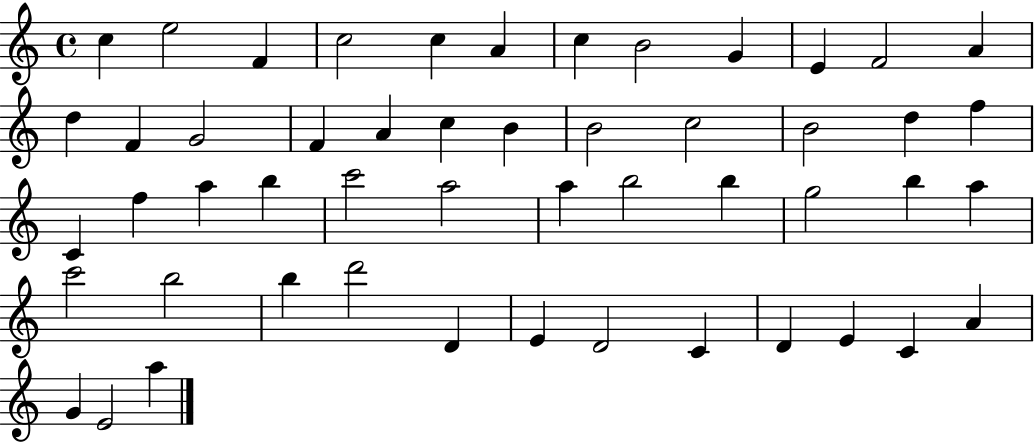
C5/q E5/h F4/q C5/h C5/q A4/q C5/q B4/h G4/q E4/q F4/h A4/q D5/q F4/q G4/h F4/q A4/q C5/q B4/q B4/h C5/h B4/h D5/q F5/q C4/q F5/q A5/q B5/q C6/h A5/h A5/q B5/h B5/q G5/h B5/q A5/q C6/h B5/h B5/q D6/h D4/q E4/q D4/h C4/q D4/q E4/q C4/q A4/q G4/q E4/h A5/q